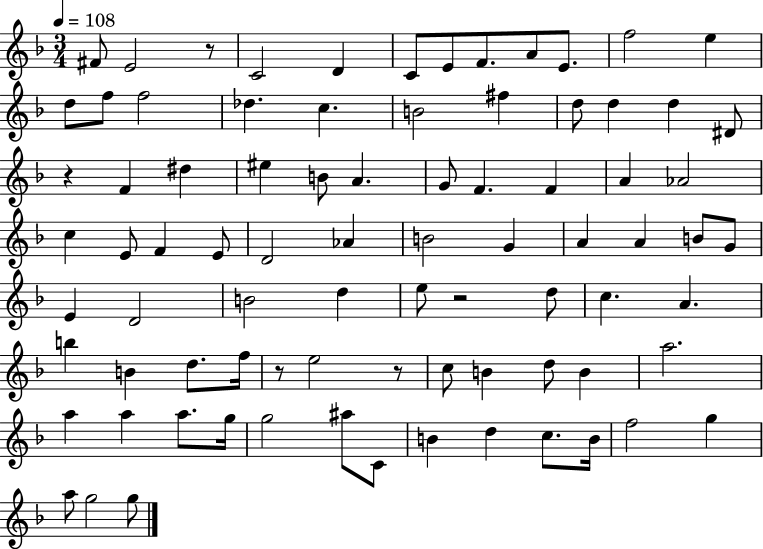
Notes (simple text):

F#4/e E4/h R/e C4/h D4/q C4/e E4/e F4/e. A4/e E4/e. F5/h E5/q D5/e F5/e F5/h Db5/q. C5/q. B4/h F#5/q D5/e D5/q D5/q D#4/e R/q F4/q D#5/q E#5/q B4/e A4/q. G4/e F4/q. F4/q A4/q Ab4/h C5/q E4/e F4/q E4/e D4/h Ab4/q B4/h G4/q A4/q A4/q B4/e G4/e E4/q D4/h B4/h D5/q E5/e R/h D5/e C5/q. A4/q. B5/q B4/q D5/e. F5/s R/e E5/h R/e C5/e B4/q D5/e B4/q A5/h. A5/q A5/q A5/e. G5/s G5/h A#5/e C4/e B4/q D5/q C5/e. B4/s F5/h G5/q A5/e G5/h G5/e